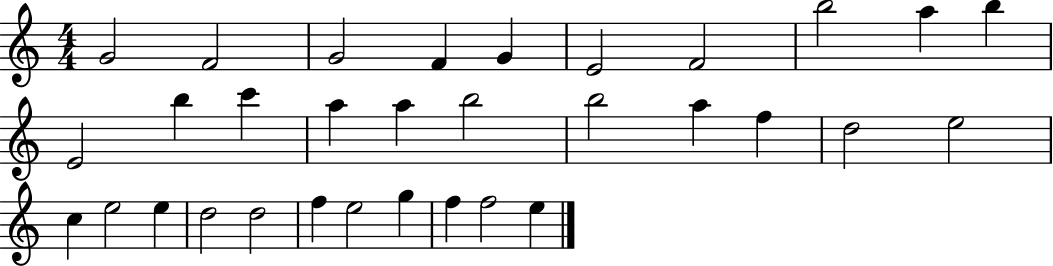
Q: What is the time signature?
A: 4/4